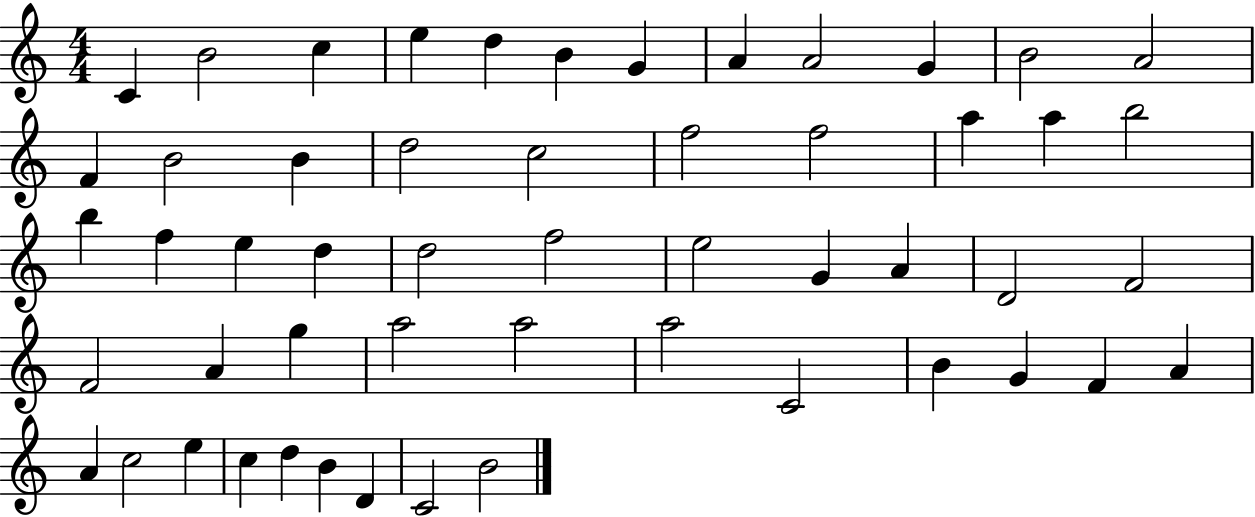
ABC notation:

X:1
T:
M:4/4
L:1/8
K:C
C2 B4 c2 | e2 d2 B2 G2 | A2 A4 G2 | B4 A4 |
F2 B4 B2 | d4 c4 | f4 f4 | a2 a2 b4 |
b2 f2 e2 d2 | d4 f4 | e4 G2 A2 | D4 F4 |
F4 A2 g2 | a4 a4 | a4 C4 | B2 G2 F2 A2 |
A2 c4 e2 | c2 d2 B2 D2 | C4 B4 |]